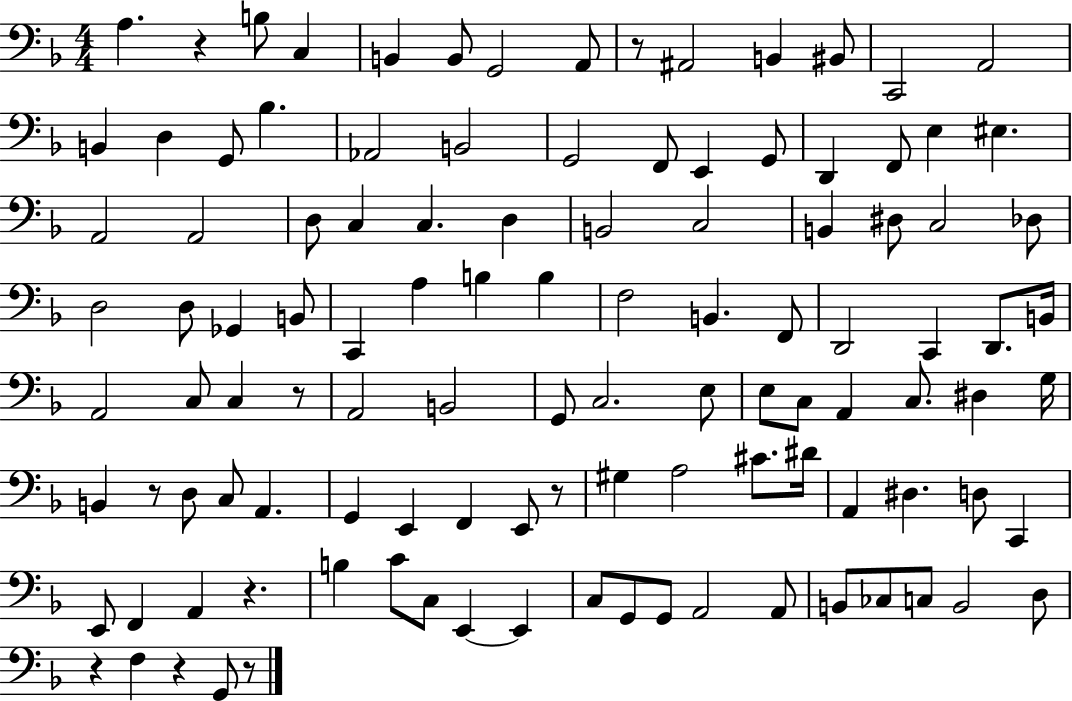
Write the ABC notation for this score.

X:1
T:
M:4/4
L:1/8
K:F clef=bass
A,3 z2 =B, C,2 | =B,,2 =B,, G,,4 A,, | z ^A,,4 =B,,2 ^B,, | C,,4 A,,4 |
=B,,2 D,2 G,, _B,3 | _A,,4 =B,,4 | G,,4 F,, E,,2 G,, | D,,2 F,, E,2 ^E,3 |
A,,4 A,,4 | D, C,2 C,3 D,2 | =B,,4 C,4 | =B,,2 ^D, C,4 _D, |
D,4 D, _G,,2 =B,, | C,,2 A,2 =B,2 =B,2 | F,4 =B,,3 F,, | D,,4 C,,2 D,,3/2 =B,,/2 |
A,,4 C, C,2 z | A,,4 =B,,4 | G,, C,6 E, | E, C, A,,2 C,3/2 ^D,2 G,/2 |
=B,,2 z D, C, A,,3 | G,,2 E,,2 F,,2 E,, z | ^G,2 A,4 ^C3/2 ^D/2 | A,,2 ^D,3 =D, C,,2 |
E,, F,,2 A,,2 z3 | =B,2 C C, E,,2- E,,2 | C, G,, G,, A,,4 A,, | =B,, _C, =C, =B,,4 D, |
z2 F,2 z2 G,, z |]